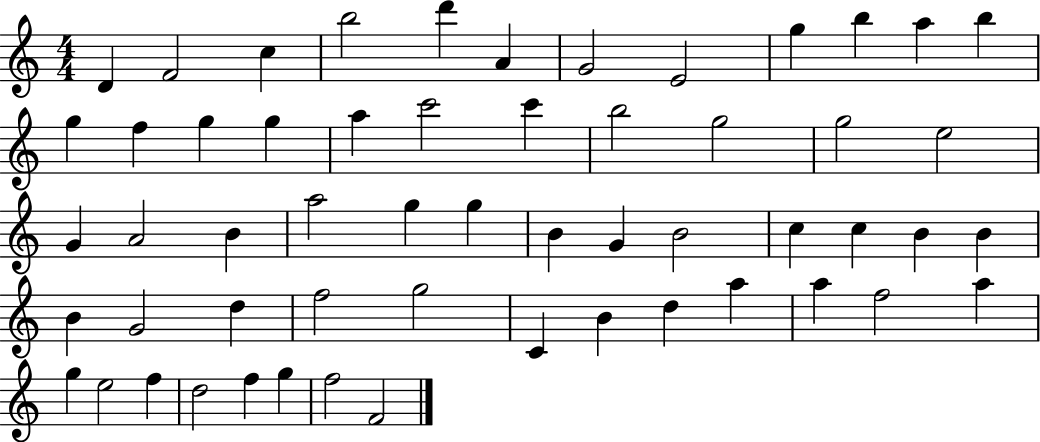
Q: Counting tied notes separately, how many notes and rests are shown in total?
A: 56